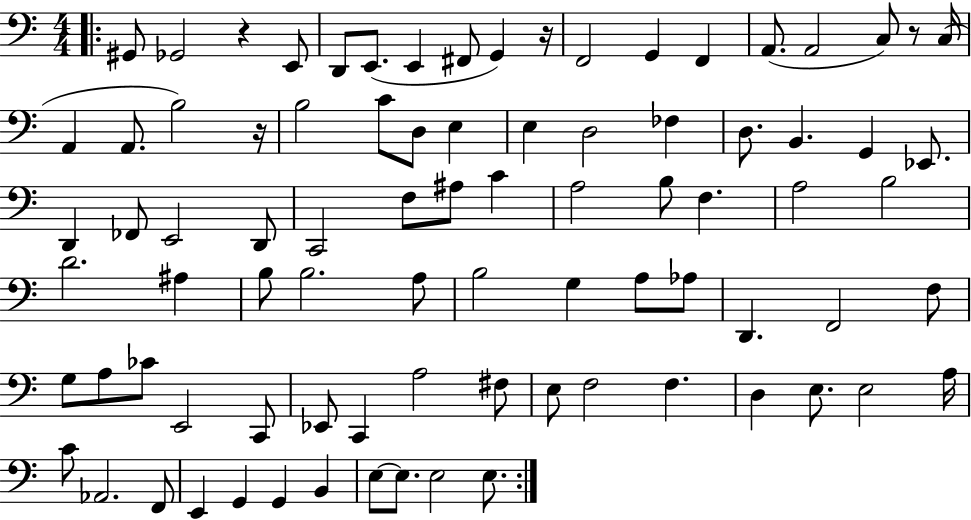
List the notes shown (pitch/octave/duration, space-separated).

G#2/e Gb2/h R/q E2/e D2/e E2/e. E2/q F#2/e G2/q R/s F2/h G2/q F2/q A2/e. A2/h C3/e R/e C3/s A2/q A2/e. B3/h R/s B3/h C4/e D3/e E3/q E3/q D3/h Fb3/q D3/e. B2/q. G2/q Eb2/e. D2/q Fb2/e E2/h D2/e C2/h F3/e A#3/e C4/q A3/h B3/e F3/q. A3/h B3/h D4/h. A#3/q B3/e B3/h. A3/e B3/h G3/q A3/e Ab3/e D2/q. F2/h F3/e G3/e A3/e Cb4/e E2/h C2/e Eb2/e C2/q A3/h F#3/e E3/e F3/h F3/q. D3/q E3/e. E3/h A3/s C4/e Ab2/h. F2/e E2/q G2/q G2/q B2/q E3/e E3/e. E3/h E3/e.